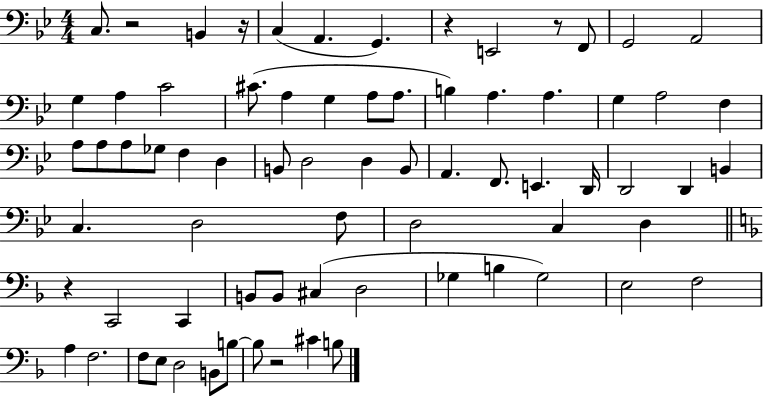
{
  \clef bass
  \numericTimeSignature
  \time 4/4
  \key bes \major
  c8. r2 b,4 r16 | c4( a,4. g,4.) | r4 e,2 r8 f,8 | g,2 a,2 | \break g4 a4 c'2 | cis'8.( a4 g4 a8 a8. | b4) a4. a4. | g4 a2 f4 | \break a8 a8 a8 ges8 f4 d4 | b,8 d2 d4 b,8 | a,4. f,8. e,4. d,16 | d,2 d,4 b,4 | \break c4. d2 f8 | d2 c4 d4 | \bar "||" \break \key f \major r4 c,2 c,4 | b,8 b,8 cis4( d2 | ges4 b4 ges2) | e2 f2 | \break a4 f2. | f8 e8 d2 b,8 b8~ | b8 r2 cis'4 b8 | \bar "|."
}